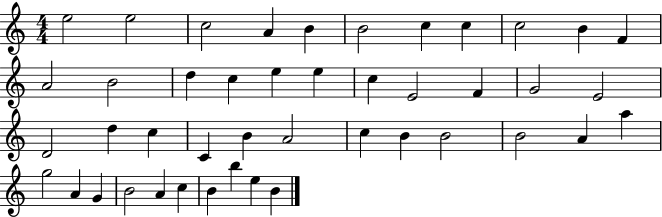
{
  \clef treble
  \numericTimeSignature
  \time 4/4
  \key c \major
  e''2 e''2 | c''2 a'4 b'4 | b'2 c''4 c''4 | c''2 b'4 f'4 | \break a'2 b'2 | d''4 c''4 e''4 e''4 | c''4 e'2 f'4 | g'2 e'2 | \break d'2 d''4 c''4 | c'4 b'4 a'2 | c''4 b'4 b'2 | b'2 a'4 a''4 | \break g''2 a'4 g'4 | b'2 a'4 c''4 | b'4 b''4 e''4 b'4 | \bar "|."
}